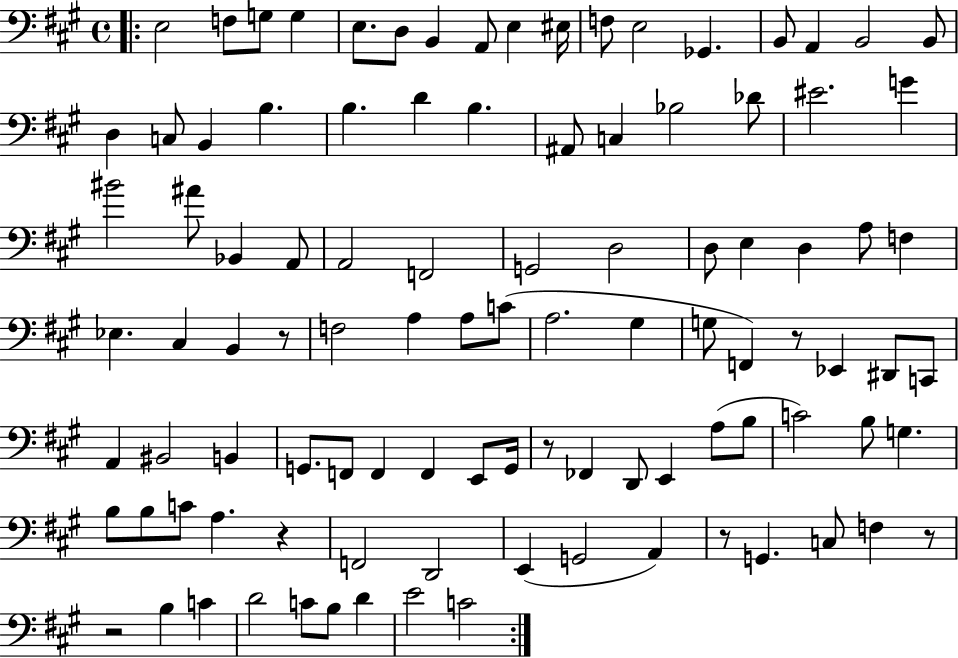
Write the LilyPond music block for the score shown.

{
  \clef bass
  \time 4/4
  \defaultTimeSignature
  \key a \major
  \repeat volta 2 { \bar ".|:" e2 f8 g8 g4 | e8. d8 b,4 a,8 e4 eis16 | f8 e2 ges,4. | b,8 a,4 b,2 b,8 | \break d4 c8 b,4 b4. | b4. d'4 b4. | ais,8 c4 bes2 des'8 | eis'2. g'4 | \break bis'2 ais'8 bes,4 a,8 | a,2 f,2 | g,2 d2 | d8 e4 d4 a8 f4 | \break ees4. cis4 b,4 r8 | f2 a4 a8 c'8( | a2. gis4 | g8 f,4) r8 ees,4 dis,8 c,8 | \break a,4 bis,2 b,4 | g,8. f,8 f,4 f,4 e,8 g,16 | r8 fes,4 d,8 e,4 a8( b8 | c'2) b8 g4. | \break b8 b8 c'8 a4. r4 | f,2 d,2 | e,4( g,2 a,4) | r8 g,4. c8 f4 r8 | \break r2 b4 c'4 | d'2 c'8 b8 d'4 | e'2 c'2 | }
}